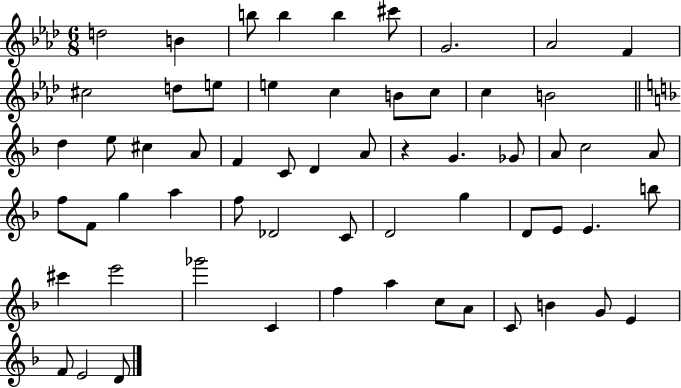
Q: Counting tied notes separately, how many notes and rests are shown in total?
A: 60